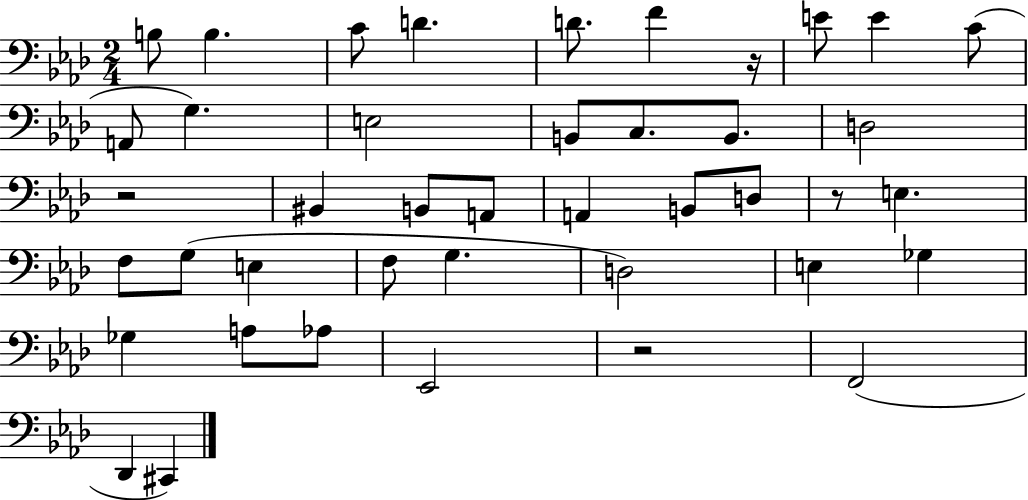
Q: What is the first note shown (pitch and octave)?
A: B3